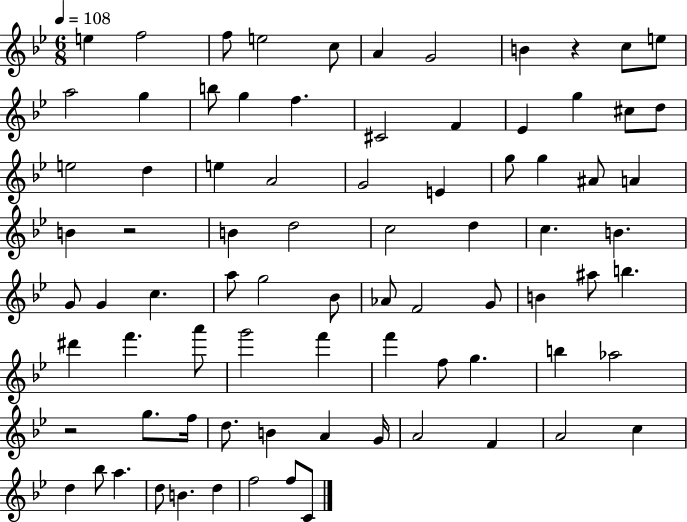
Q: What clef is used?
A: treble